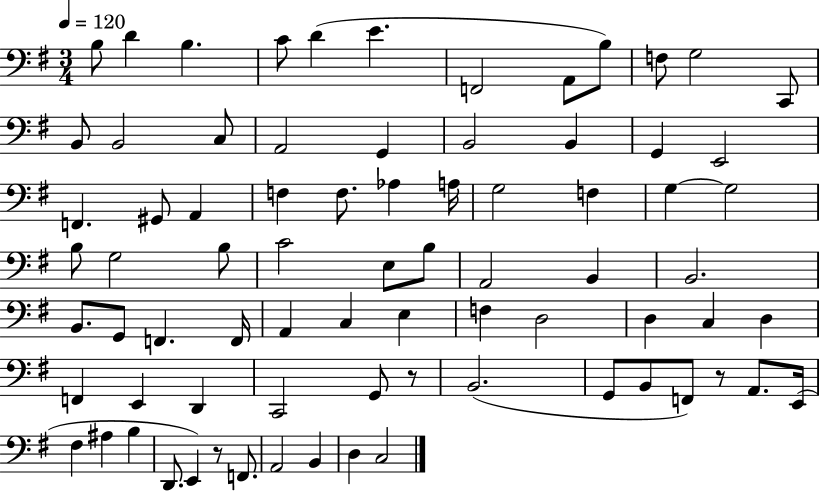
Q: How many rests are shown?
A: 3